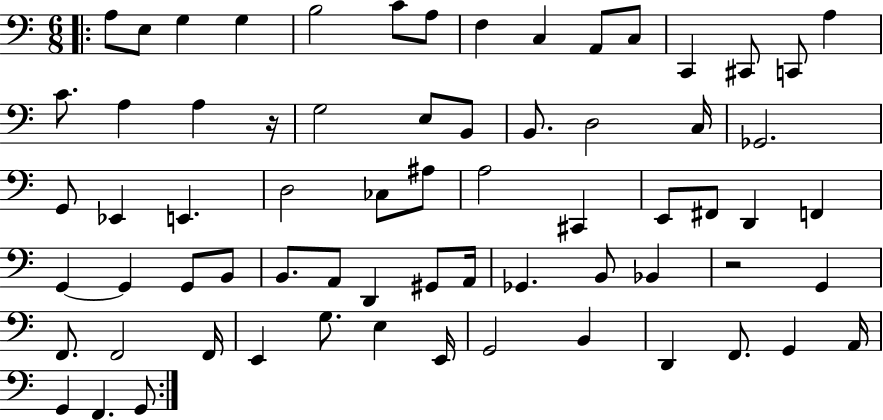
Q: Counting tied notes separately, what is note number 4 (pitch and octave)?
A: G3